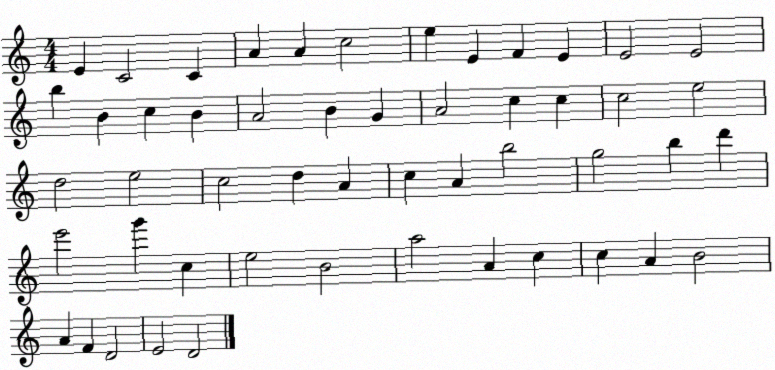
X:1
T:
M:4/4
L:1/8
K:C
E2 C4 C2 | A2 A2 c4 | e2 E2 F2 E2 | E4 E4 |
b2 B2 c2 B2 | A4 B2 G2 | A4 c2 c2 | c4 e4 |
d4 e4 | c4 d2 A2 | c2 A2 b4 | g4 b2 d'2 |
e'4 g'2 c2 | e4 B4 | a4 A2 c2 | c2 A2 B4 |
A2 F2 D4 | E4 D4 |]